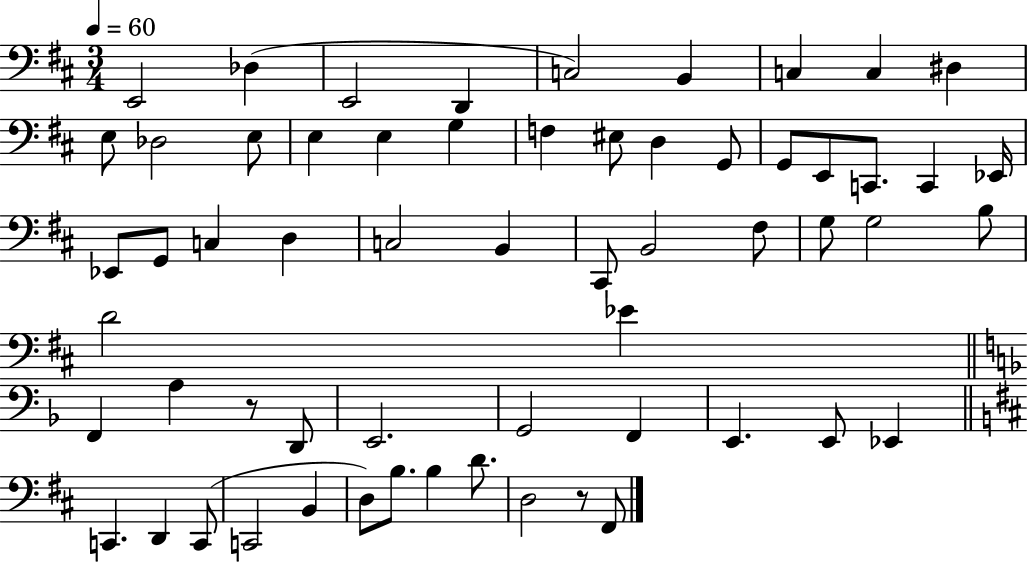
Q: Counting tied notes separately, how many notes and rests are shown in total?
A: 60